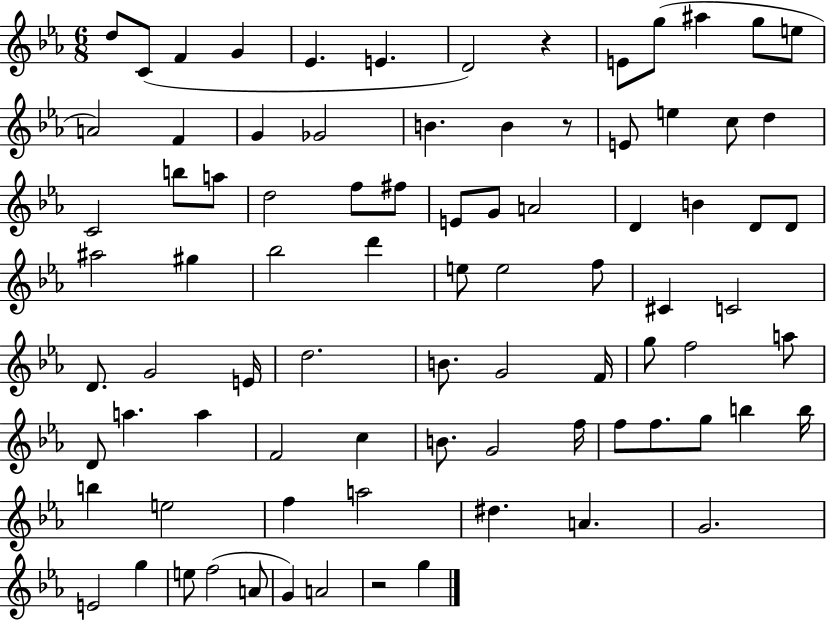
D5/e C4/e F4/q G4/q Eb4/q. E4/q. D4/h R/q E4/e G5/e A#5/q G5/e E5/e A4/h F4/q G4/q Gb4/h B4/q. B4/q R/e E4/e E5/q C5/e D5/q C4/h B5/e A5/e D5/h F5/e F#5/e E4/e G4/e A4/h D4/q B4/q D4/e D4/e A#5/h G#5/q Bb5/h D6/q E5/e E5/h F5/e C#4/q C4/h D4/e. G4/h E4/s D5/h. B4/e. G4/h F4/s G5/e F5/h A5/e D4/e A5/q. A5/q F4/h C5/q B4/e. G4/h F5/s F5/e F5/e. G5/e B5/q B5/s B5/q E5/h F5/q A5/h D#5/q. A4/q. G4/h. E4/h G5/q E5/e F5/h A4/e G4/q A4/h R/h G5/q